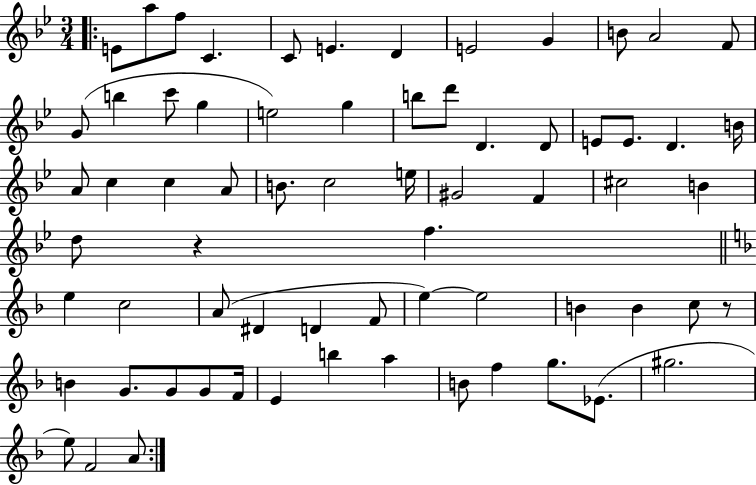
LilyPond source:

{
  \clef treble
  \numericTimeSignature
  \time 3/4
  \key bes \major
  \repeat volta 2 { \bar ".|:" e'8 a''8 f''8 c'4. | c'8 e'4. d'4 | e'2 g'4 | b'8 a'2 f'8 | \break g'8( b''4 c'''8 g''4 | e''2) g''4 | b''8 d'''8 d'4. d'8 | e'8 e'8. d'4. b'16 | \break a'8 c''4 c''4 a'8 | b'8. c''2 e''16 | gis'2 f'4 | cis''2 b'4 | \break d''8 r4 f''4. | \bar "||" \break \key d \minor e''4 c''2 | a'8( dis'4 d'4 f'8 | e''4~) e''2 | b'4 b'4 c''8 r8 | \break b'4 g'8. g'8 g'8 f'16 | e'4 b''4 a''4 | b'8 f''4 g''8. ees'8.( | gis''2. | \break e''8) f'2 a'8 | }
}